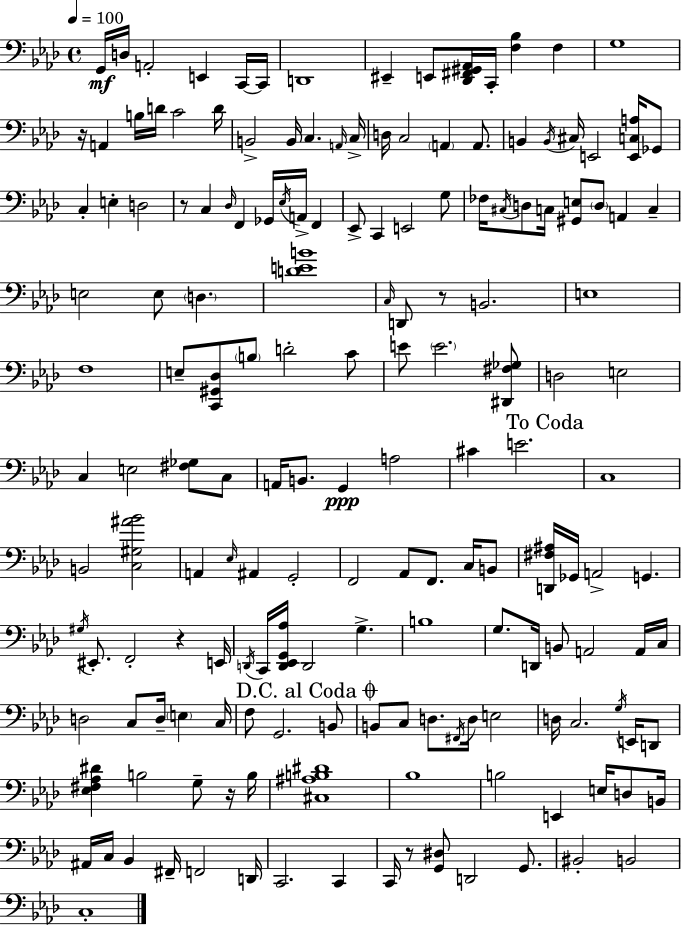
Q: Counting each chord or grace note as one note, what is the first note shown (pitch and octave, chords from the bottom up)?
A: G2